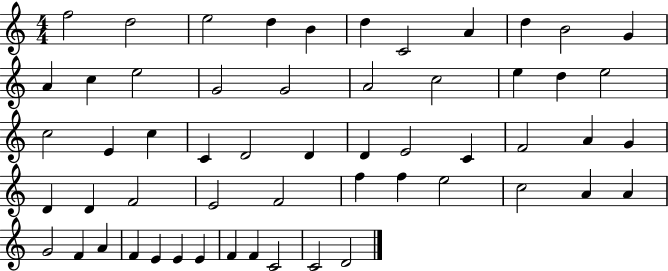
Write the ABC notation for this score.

X:1
T:
M:4/4
L:1/8
K:C
f4 d4 | e4 d2 B2 | d2 C4 A2 | d2 B4 G2 |
A2 c2 e4 | G4 G4 | A4 c4 | e2 d2 e4 |
c4 E2 c2 | C2 D4 D2 | D2 E4 C2 | F4 A2 G2 |
D2 D2 F4 | E4 F4 | f2 f2 e4 | c4 A2 A2 |
G4 F2 A2 | F2 E2 E2 E2 | F2 F2 C4 | C4 D4 |]